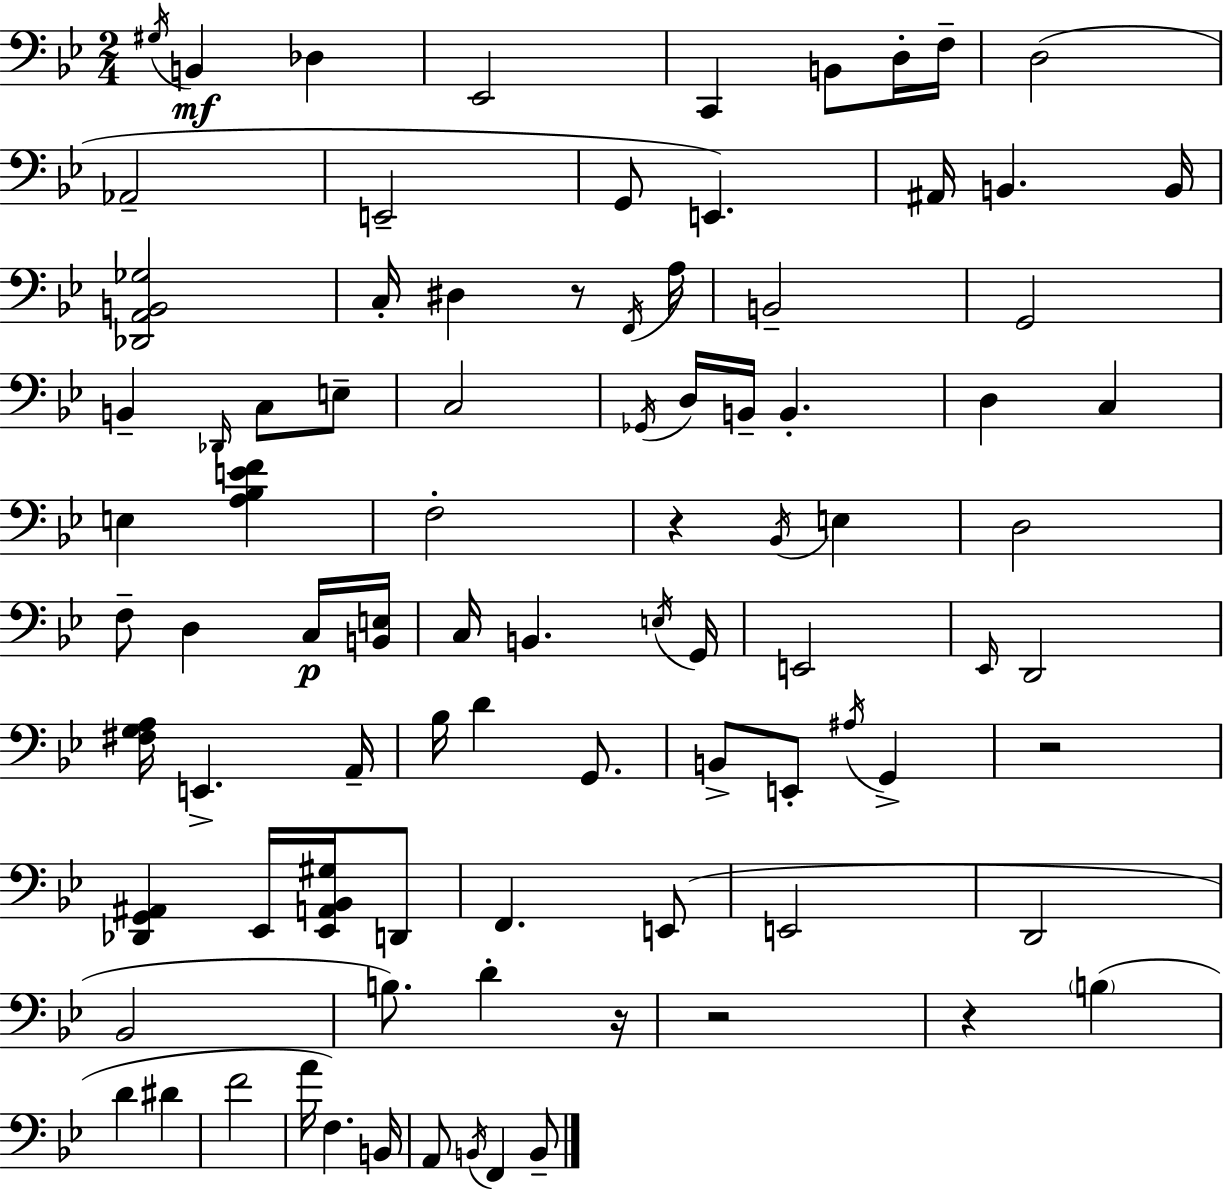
{
  \clef bass
  \numericTimeSignature
  \time 2/4
  \key g \minor
  \acciaccatura { gis16 }\mf b,4 des4 | ees,2 | c,4 b,8 d16-. f16-- | d2( | \break aes,2-- | e,2-- | g,8 e,4.) | ais,16 b,4. b,16 | \break <des, a, b, ges>2 | c16-. dis4 r8 \acciaccatura { f,16 } a16 | b,2-- | g,2 | \break b,4-- \grace { des,16 } c8 e8-- | c2 | \acciaccatura { ges,16 } d16 b,16-- b,4.-. | d4 c4 | \break e4 <a bes e' f'>4 | f2-. | r4 \acciaccatura { bes,16 } e4 | d2 | \break f8-- d4 c16\p <b, e>16 | c16 b,4. \acciaccatura { e16 } g,16 | e,2 | \grace { ees,16 } d,2 | \break <fis g a>16 e,4.-> a,16-- | bes16 d'4 g,8. | b,8-> e,8-. \acciaccatura { ais16 } g,4-> | r2 | \break <des, g, ais,>4 ees,16 <ees, a, bes, gis>16 d,8 | f,4. e,8( | e,2 | d,2 | \break bes,2 | b8.) d'4-. r16 | r2 | r4 \parenthesize b4( | \break d'4 dis'4 | f'2 | a'16 f4.) b,16 | a,8 \acciaccatura { b,16 } f,4 b,8-- | \break \bar "|."
}